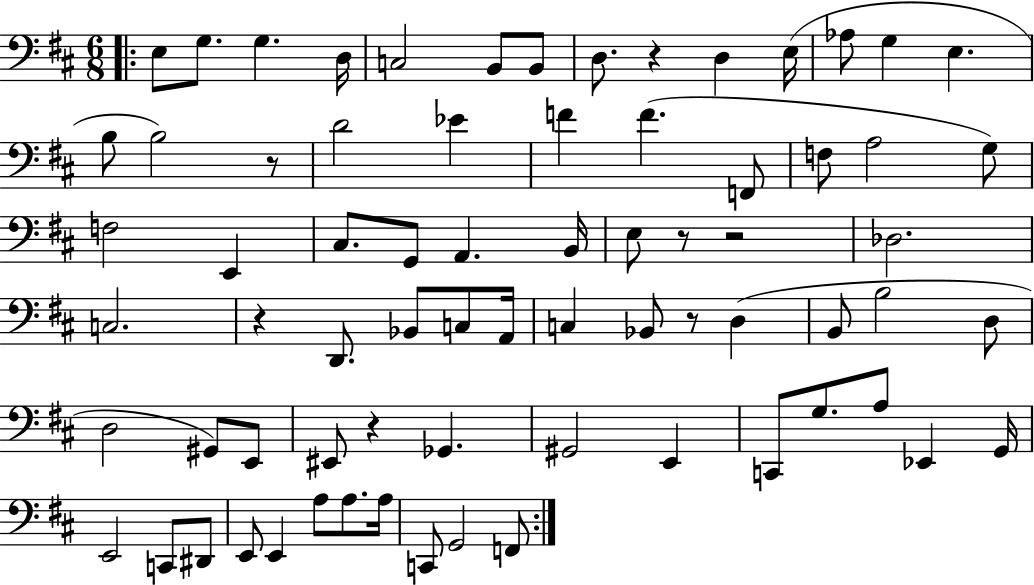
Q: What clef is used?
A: bass